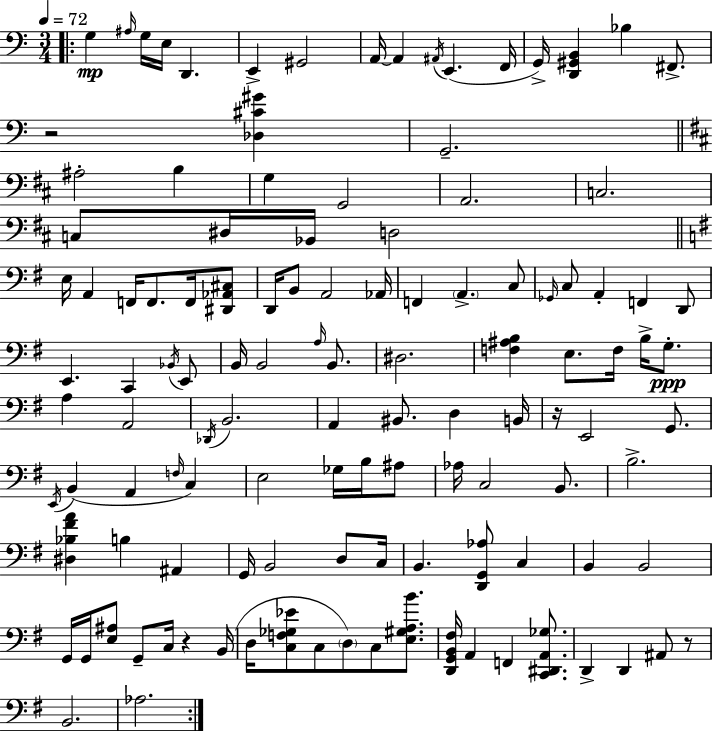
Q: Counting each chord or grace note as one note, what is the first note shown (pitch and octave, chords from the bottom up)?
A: G3